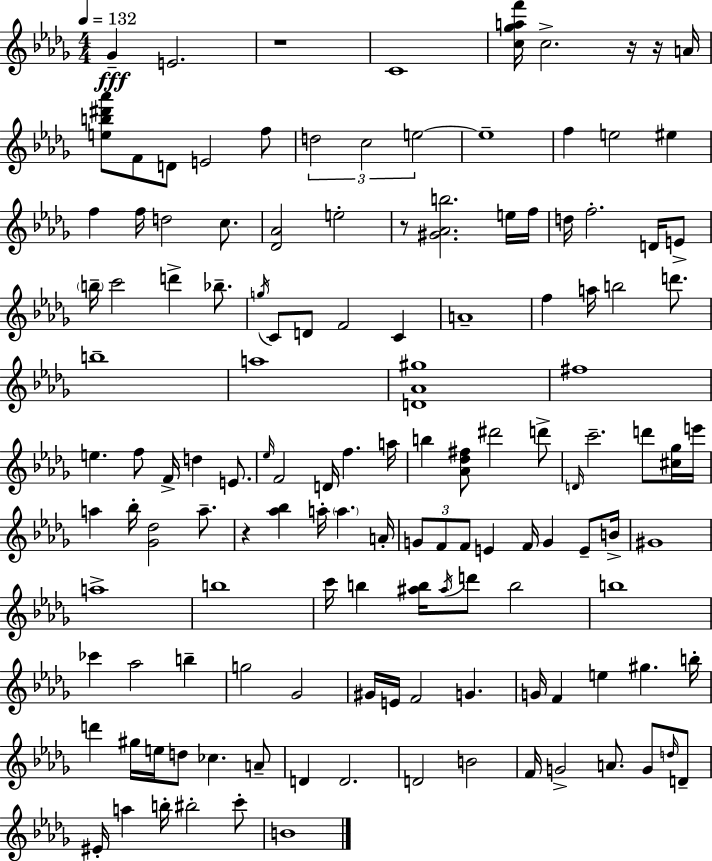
Gb4/q E4/h. R/w C4/w [C5,Gb5,A5,F6]/s C5/h. R/s R/s A4/s [E5,B5,D#6,Ab6]/e F4/e D4/e E4/h F5/e 3(D5/h C5/h E5/h) E5/w F5/q E5/h E#5/q F5/q F5/s D5/h C5/e. [Db4,Ab4]/h E5/h R/e [G#4,Ab4,B5]/h. E5/s F5/s D5/s F5/h. D4/s E4/e B5/s C6/h D6/q Bb5/e. {G5/s} C4/e D4/e F4/h C4/q A4/w F5/q A5/s B5/h D6/e. B5/w A5/w [D4,Ab4,G#5]/w F#5/w E5/q. F5/e F4/s D5/q E4/e. {Eb5/s} F4/h D4/s F5/q. A5/s B5/q [Ab4,Db5,F#5]/e D#6/h D6/e {D4/s} C6/h. D6/e [C#5,Gb5]/s E6/s A5/q Bb5/s [Gb4,Db5]/h A5/e. R/q [Ab5,Bb5]/q A5/s A5/q. A4/s 3(G4/e F4/e F4/e) E4/q F4/s G4/q E4/e B4/s G#4/w A5/w B5/w C6/s B5/q [A#5,B5]/s {A#5/s} D6/e B5/h B5/w Cb6/q Ab5/h B5/q G5/h Gb4/h G#4/s E4/s F4/h G4/q. G4/s F4/q E5/q G#5/q. B5/s D6/q G#5/s E5/s D5/e Cb5/q. A4/e D4/q D4/h. D4/h B4/h F4/s G4/h A4/e. G4/e {D5/s} D4/e E#4/s A5/q B5/s B#5/h C6/e B4/w